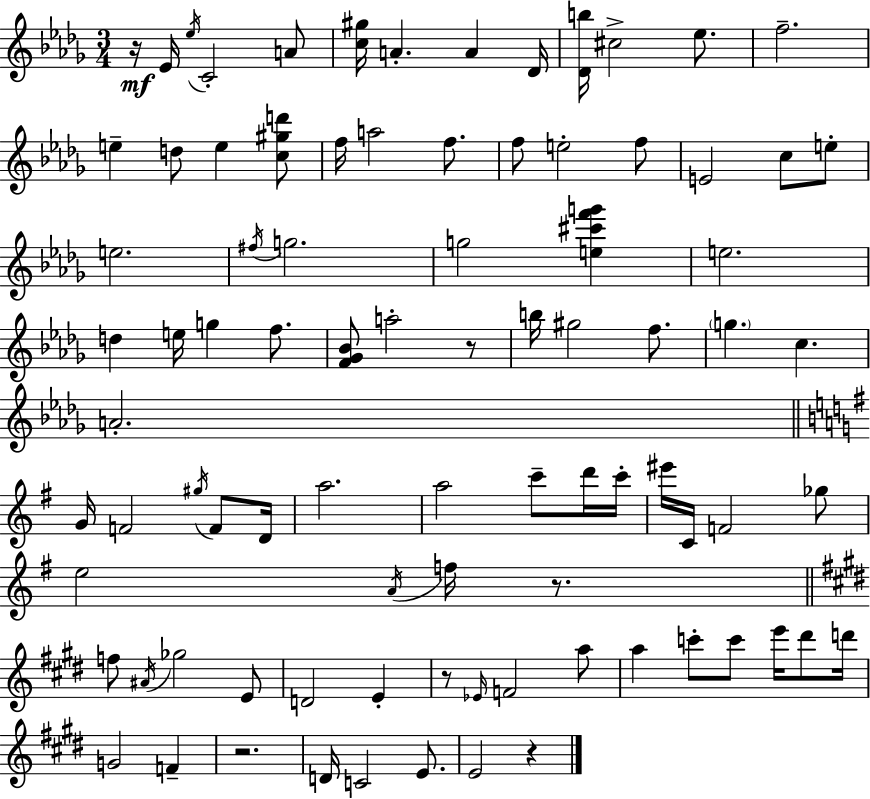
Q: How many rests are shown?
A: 6